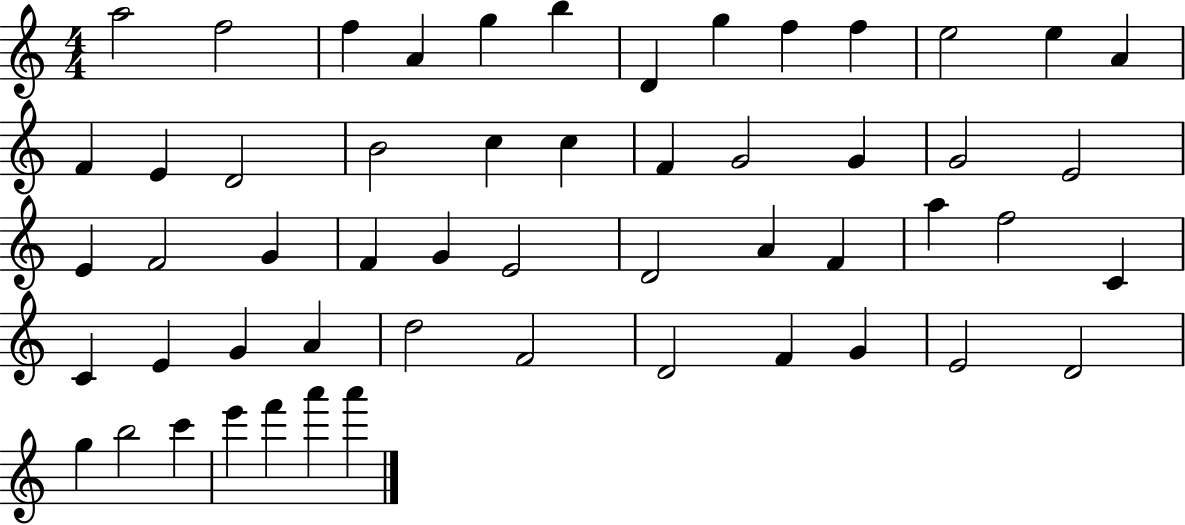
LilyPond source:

{
  \clef treble
  \numericTimeSignature
  \time 4/4
  \key c \major
  a''2 f''2 | f''4 a'4 g''4 b''4 | d'4 g''4 f''4 f''4 | e''2 e''4 a'4 | \break f'4 e'4 d'2 | b'2 c''4 c''4 | f'4 g'2 g'4 | g'2 e'2 | \break e'4 f'2 g'4 | f'4 g'4 e'2 | d'2 a'4 f'4 | a''4 f''2 c'4 | \break c'4 e'4 g'4 a'4 | d''2 f'2 | d'2 f'4 g'4 | e'2 d'2 | \break g''4 b''2 c'''4 | e'''4 f'''4 a'''4 a'''4 | \bar "|."
}